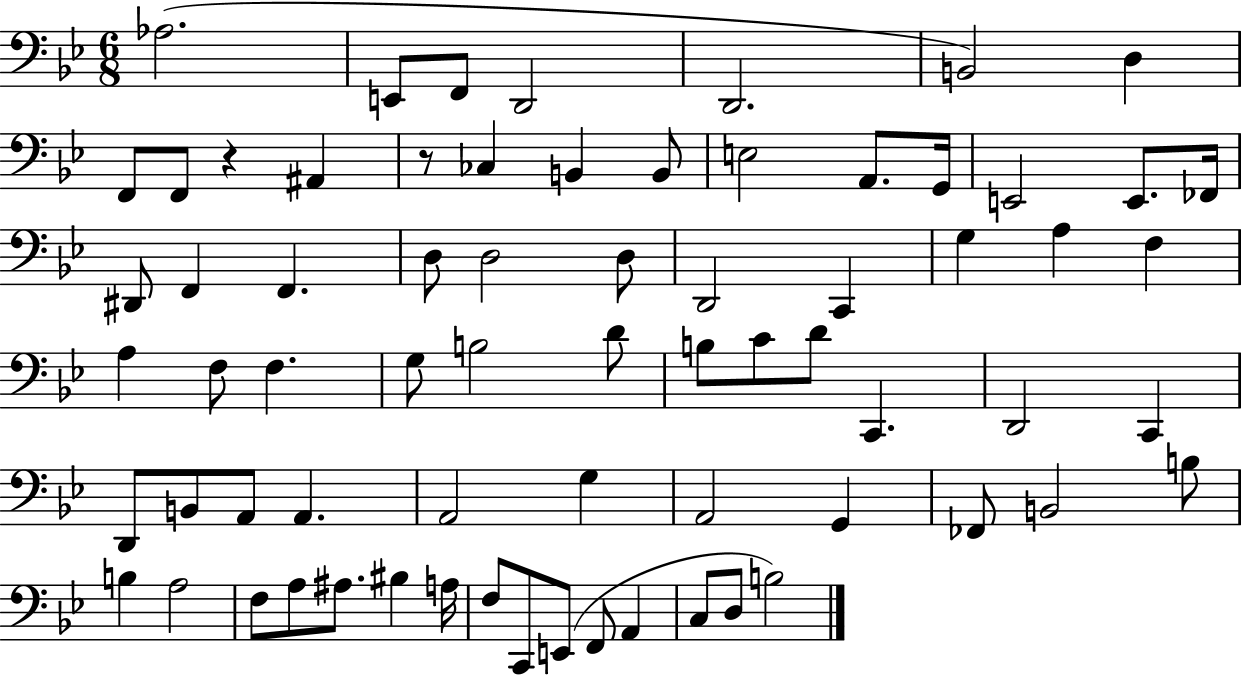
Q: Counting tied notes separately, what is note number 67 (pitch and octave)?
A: D3